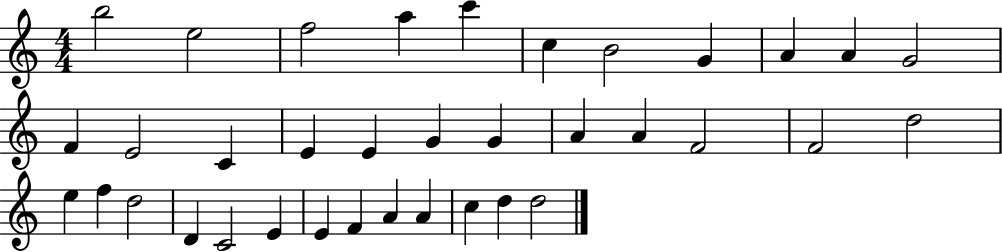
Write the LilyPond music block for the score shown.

{
  \clef treble
  \numericTimeSignature
  \time 4/4
  \key c \major
  b''2 e''2 | f''2 a''4 c'''4 | c''4 b'2 g'4 | a'4 a'4 g'2 | \break f'4 e'2 c'4 | e'4 e'4 g'4 g'4 | a'4 a'4 f'2 | f'2 d''2 | \break e''4 f''4 d''2 | d'4 c'2 e'4 | e'4 f'4 a'4 a'4 | c''4 d''4 d''2 | \break \bar "|."
}